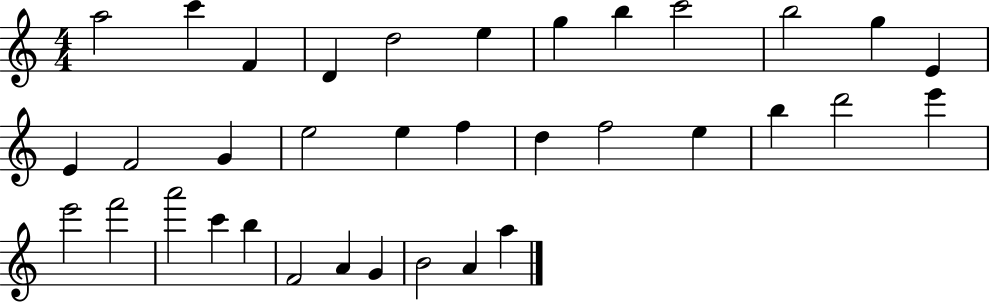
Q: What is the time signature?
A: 4/4